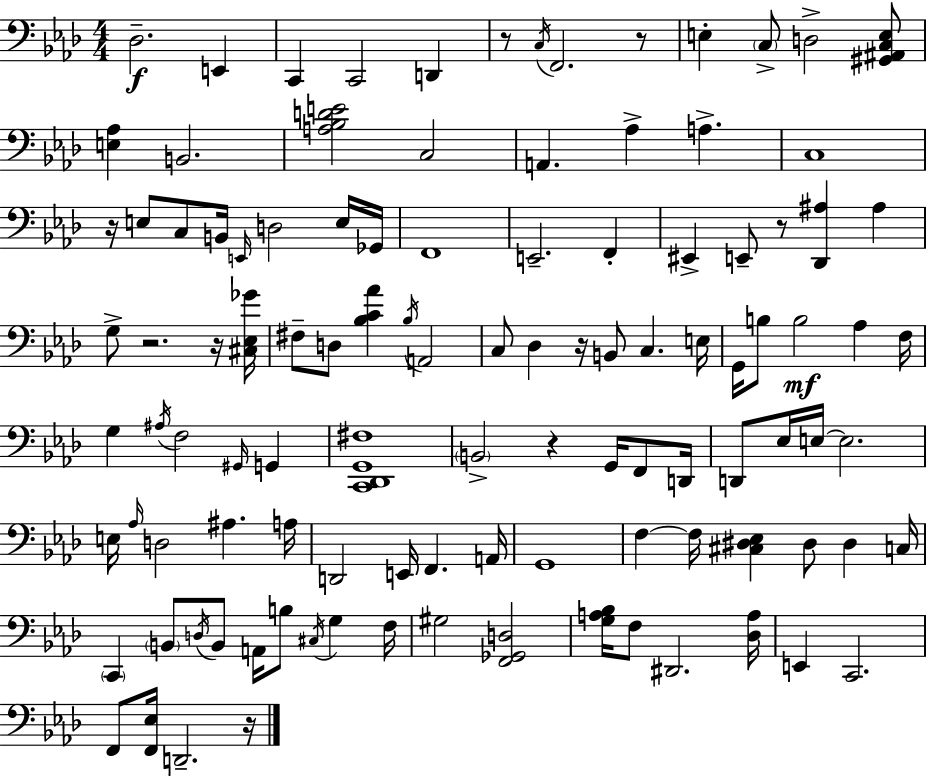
{
  \clef bass
  \numericTimeSignature
  \time 4/4
  \key f \minor
  des2.--\f e,4 | c,4 c,2 d,4 | r8 \acciaccatura { c16 } f,2. r8 | e4-. \parenthesize c8-> d2-> <gis, ais, c e>8 | \break <e aes>4 b,2. | <a bes d' e'>2 c2 | a,4. aes4-> a4.-> | c1 | \break r16 e8 c8 b,16 \grace { e,16 } d2 e16 ges,16 | f,1 | e,2.-- f,4-. | eis,4-> e,8-- r8 <des, ais>4 ais4 | \break g8-> r2. r16 <cis ees ges'>16 | fis8-- d8 <bes c' aes'>4 \acciaccatura { bes16 } a,2 | c8 des4 r16 b,8 c4. e16 | g,16 b8 b2\mf aes4 f16 | \break g4 \acciaccatura { ais16 } f2 \grace { gis,16 } g,4 | <c, des, g, fis>1 | \parenthesize b,2-> r4 g,16 f,8 d,16 | d,8 ees16 e16~ e2. | \break e16 \grace { aes16 } d2 ais4. a16 | d,2 e,16 f,4. a,16 | g,1 | f4~ f16 <cis dis ees>4 dis8 dis4 c16 | \break \parenthesize c,4 \parenthesize b,8 \acciaccatura { d16 } b,8 a,16 b8 \acciaccatura { cis16 } g4 f16 | gis2 <f, ges, d>2 | <g a bes>16 f8 dis,2. <des a>16 | e,4 c,2. | \break f,8 <f, ees>16 d,2.-- r16 | \bar "|."
}